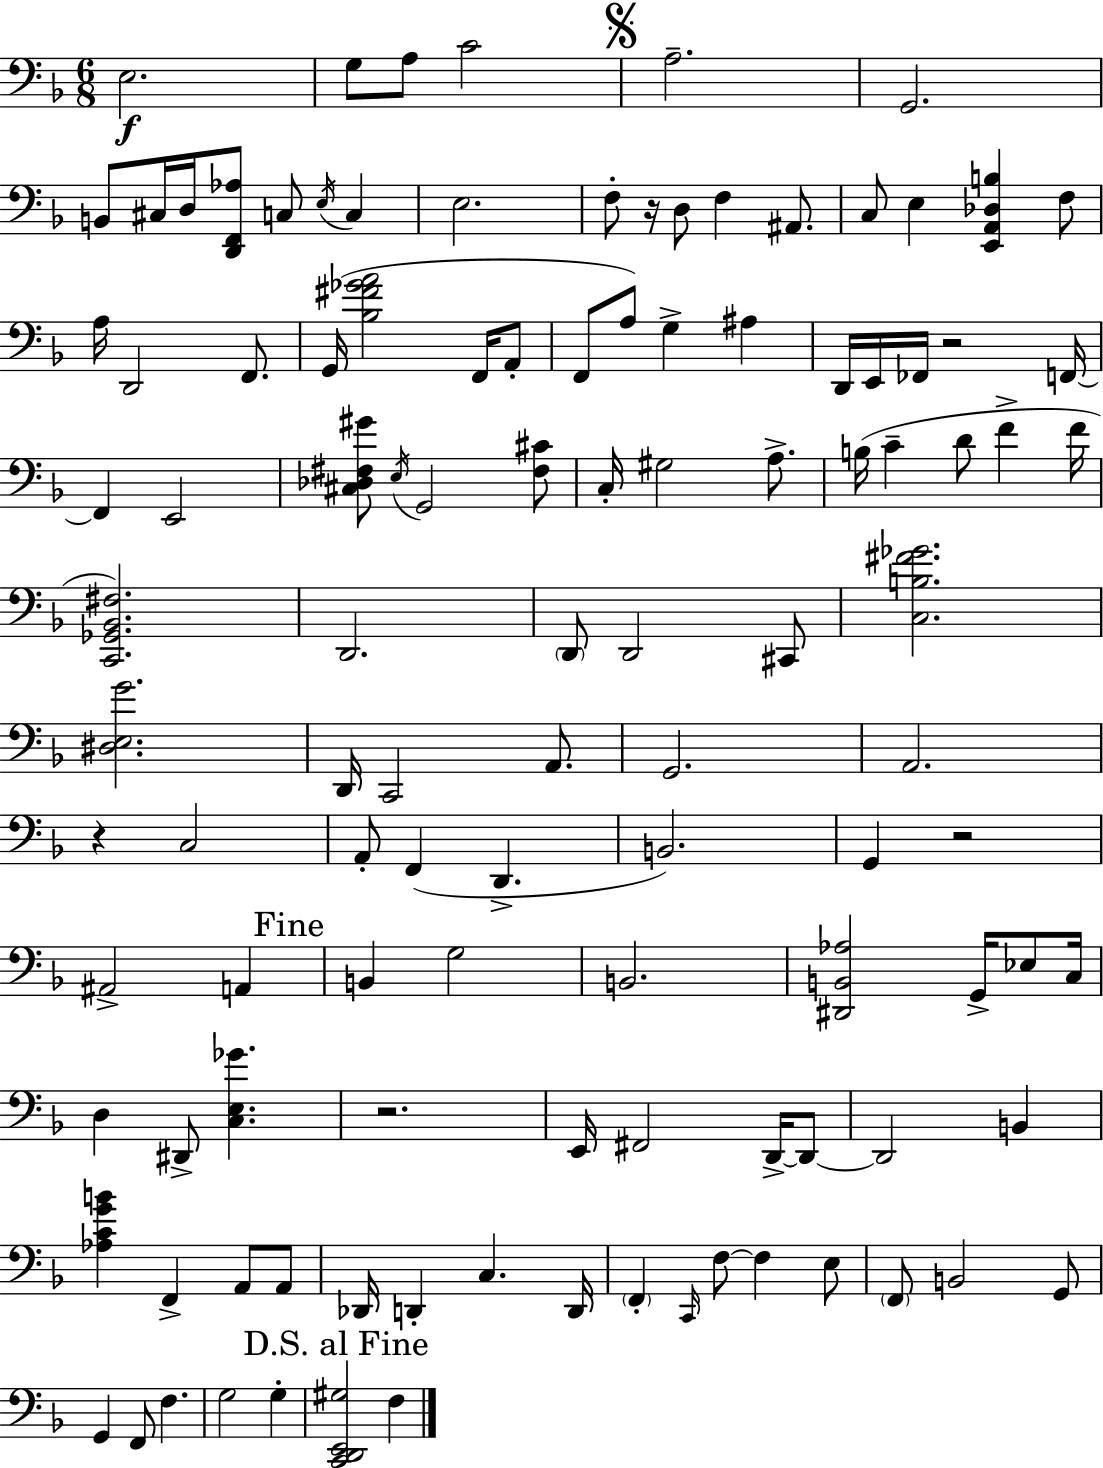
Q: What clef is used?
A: bass